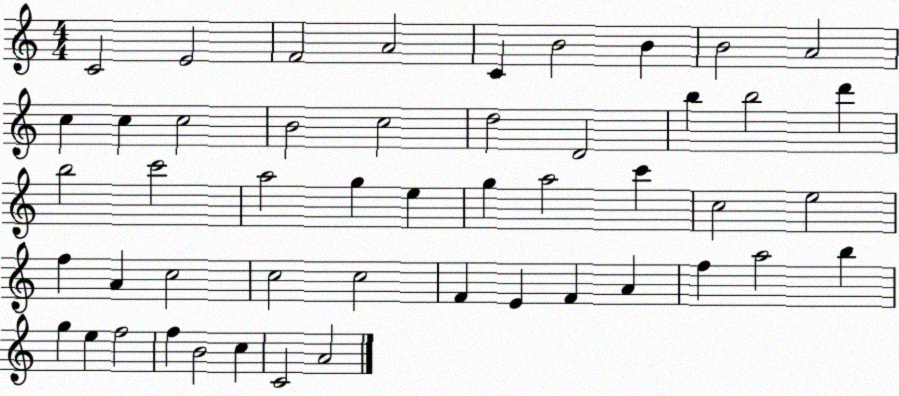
X:1
T:
M:4/4
L:1/8
K:C
C4 E4 | F4 A4 | C2 B4 B2 | B4 A4 |
c2 c2 c4 | B4 c4 | d4 D4 | b2 b4 d'2 |
b4 c'4 | a4 g2 e2 | g2 a4 c'2 | c4 e4 |
f2 A2 c4 | c4 c4 | F2 E2 F2 A2 | f2 a4 b2 |
g2 e2 f4 | f2 B4 c2 | C4 A4 |]